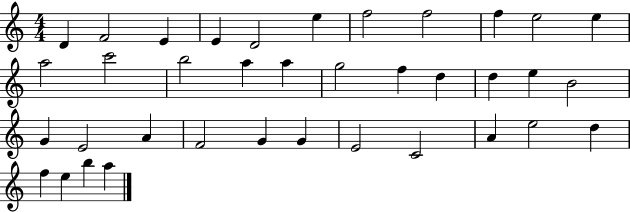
X:1
T:
M:4/4
L:1/8
K:C
D2 F4 E2 | E2 D4 e2 | f4 f4 | f2 e4 e2 |
a4 c'4 | b4 a2 a2 | g4 f2 d2 | d2 e2 B4 |
G2 E4 A2 | F4 G2 G2 | E4 C4 | A2 e4 d2 |
f2 e2 b2 a2 |]